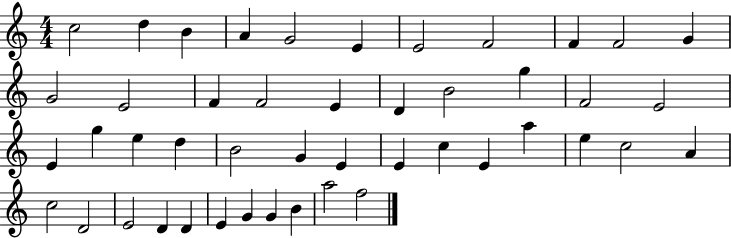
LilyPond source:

{
  \clef treble
  \numericTimeSignature
  \time 4/4
  \key c \major
  c''2 d''4 b'4 | a'4 g'2 e'4 | e'2 f'2 | f'4 f'2 g'4 | \break g'2 e'2 | f'4 f'2 e'4 | d'4 b'2 g''4 | f'2 e'2 | \break e'4 g''4 e''4 d''4 | b'2 g'4 e'4 | e'4 c''4 e'4 a''4 | e''4 c''2 a'4 | \break c''2 d'2 | e'2 d'4 d'4 | e'4 g'4 g'4 b'4 | a''2 f''2 | \break \bar "|."
}